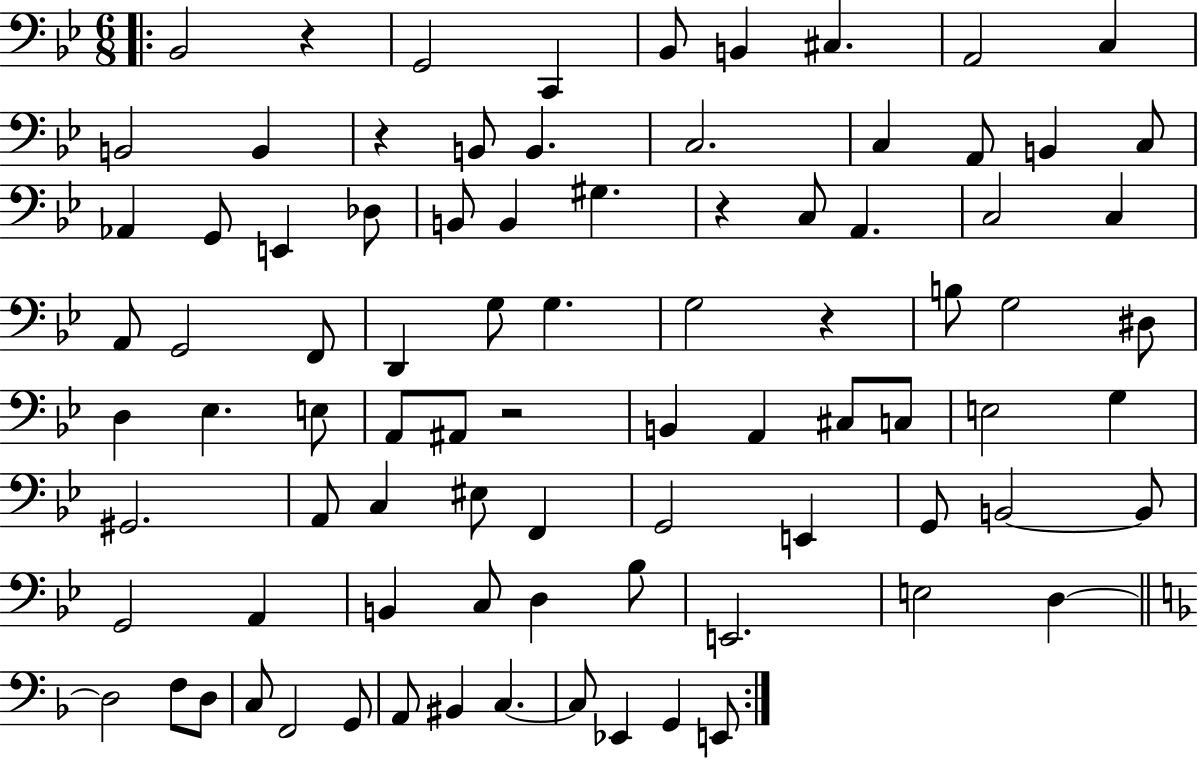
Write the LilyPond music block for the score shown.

{
  \clef bass
  \numericTimeSignature
  \time 6/8
  \key bes \major
  \repeat volta 2 { \bar ".|:" bes,2 r4 | g,2 c,4 | bes,8 b,4 cis4. | a,2 c4 | \break b,2 b,4 | r4 b,8 b,4. | c2. | c4 a,8 b,4 c8 | \break aes,4 g,8 e,4 des8 | b,8 b,4 gis4. | r4 c8 a,4. | c2 c4 | \break a,8 g,2 f,8 | d,4 g8 g4. | g2 r4 | b8 g2 dis8 | \break d4 ees4. e8 | a,8 ais,8 r2 | b,4 a,4 cis8 c8 | e2 g4 | \break gis,2. | a,8 c4 eis8 f,4 | g,2 e,4 | g,8 b,2~ b,8 | \break g,2 a,4 | b,4 c8 d4 bes8 | e,2. | e2 d4~ | \break \bar "||" \break \key f \major d2 f8 d8 | c8 f,2 g,8 | a,8 bis,4 c4.~ | c8 ees,4 g,4 e,8 | \break }
}